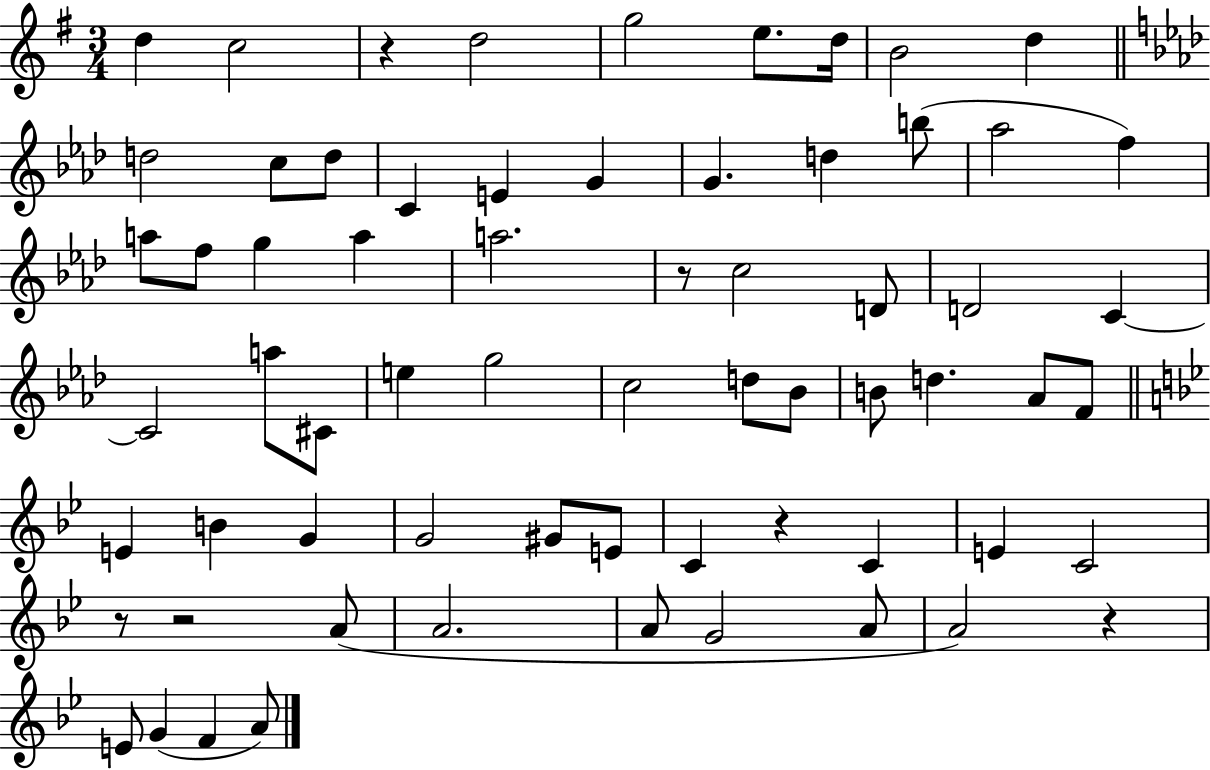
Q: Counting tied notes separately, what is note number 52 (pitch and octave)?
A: A4